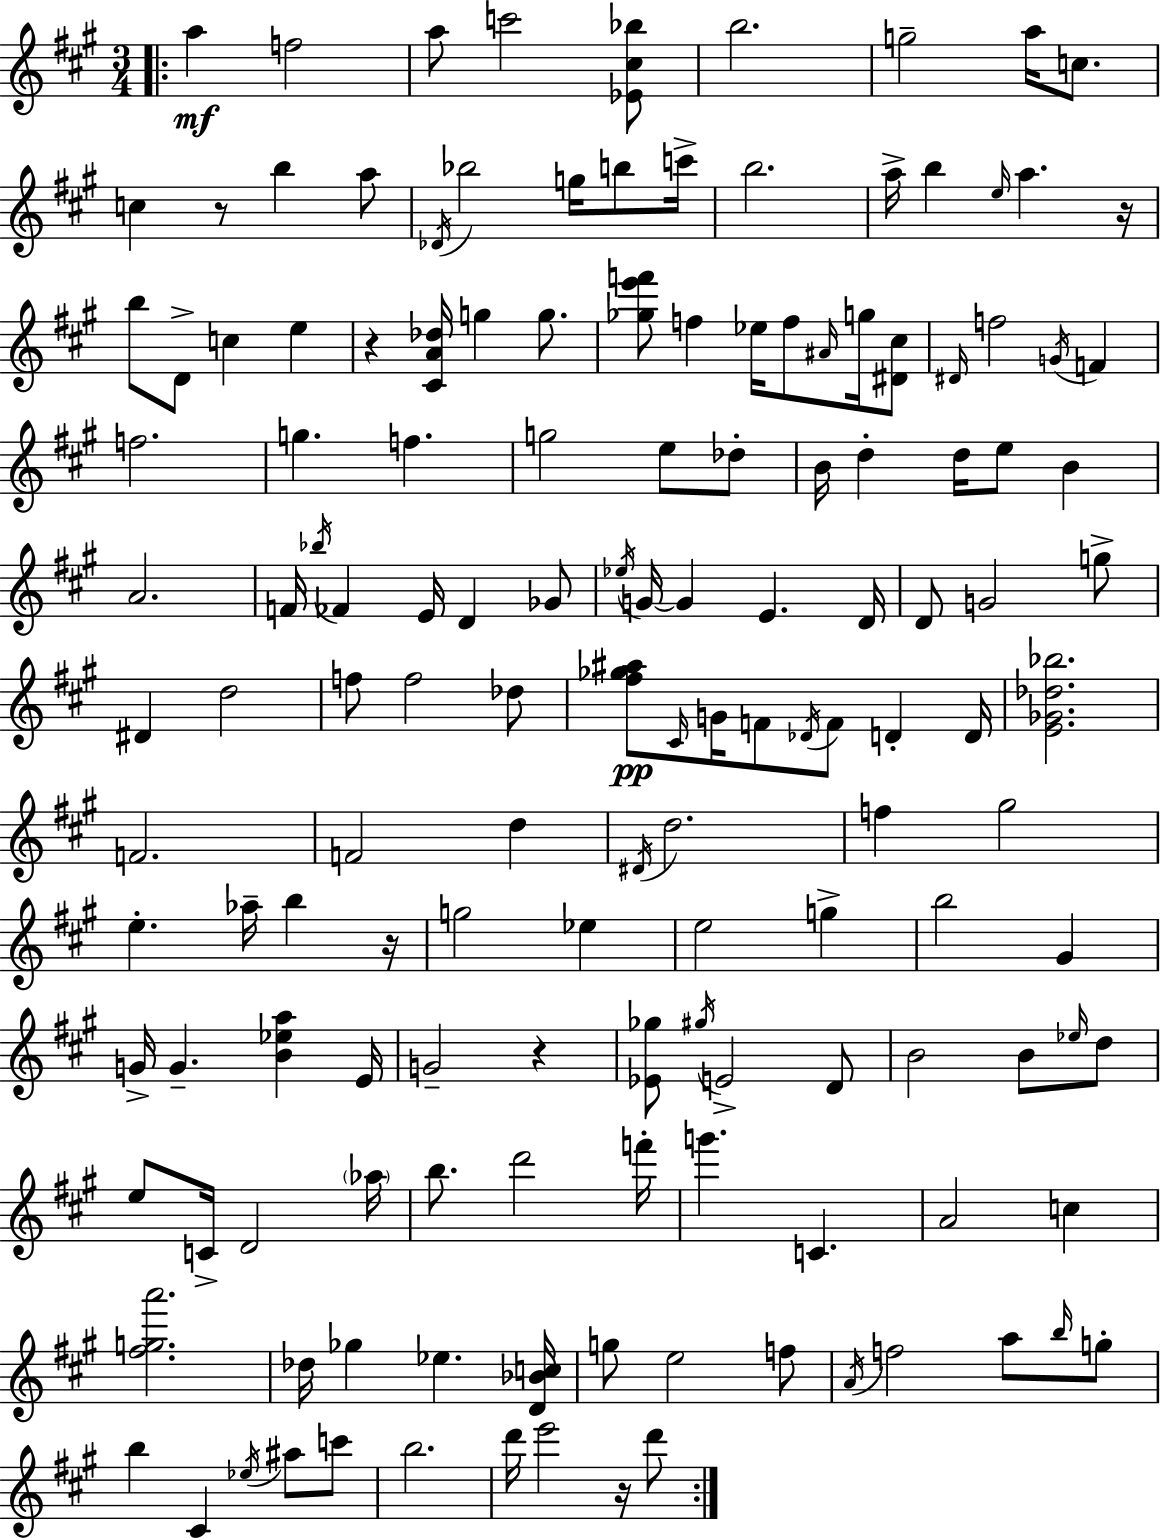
{
  \clef treble
  \numericTimeSignature
  \time 3/4
  \key a \major
  \repeat volta 2 { \bar ".|:" a''4\mf f''2 | a''8 c'''2 <ees' cis'' bes''>8 | b''2. | g''2-- a''16 c''8. | \break c''4 r8 b''4 a''8 | \acciaccatura { des'16 } bes''2 g''16 b''8 c'''16-> | b''2. | a''16-> b''4 \grace { e''16 } a''4. r16 | \break b''8 d'8-> c''4 e''4 | r4 <cis' a' des''>16 g''4 g''8. | <ges'' e''' f'''>8 f''4 ees''16 f''8 \grace { ais'16 } g''16 <dis' cis''>8 | \grace { dis'16 } f''2 \acciaccatura { g'16 } f'4 | \break f''2. | g''4. f''4. | g''2 e''8 des''8-. | b'16 d''4-. d''16 e''8 b'4 | \break a'2. | f'16 \acciaccatura { bes''16 } fes'4 e'16 d'4 ges'8 | \acciaccatura { ees''16 } g'16~ g'4 e'4. d'16 | d'8 g'2 g''8-> | \break dis'4 d''2 | f''8 f''2 des''8 | <fis'' ges'' ais''>8\pp \grace { cis'16 } g'16 f'8 \acciaccatura { des'16 } f'8 d'4-. d'16 | <e' ges' des'' bes''>2. | \break f'2. | f'2 d''4 | \acciaccatura { dis'16 } d''2. | f''4 gis''2 | \break e''4.-. aes''16-- b''4 r16 | g''2 ees''4 | e''2 g''4-> | b''2 gis'4 | \break g'16-> g'4.-- <b' ees'' a''>4 e'16 | g'2-- r4 | <ees' ges''>8 \acciaccatura { gis''16 } e'2-> d'8 | b'2 b'8 \grace { ees''16 } d''8 | \break e''8 c'16-> d'2 \parenthesize aes''16 | b''8. d'''2 f'''16-. | g'''4. c'4. | a'2 c''4 | \break <fis'' g'' a'''>2. | des''16 ges''4 ees''4. <d' bes' c''>16 | g''8 e''2 f''8 | \acciaccatura { a'16 } f''2 a''8 \grace { b''16 } g''8-. | \break b''4 cis'4 \acciaccatura { ees''16 } ais''8 c'''8 | b''2. | d'''16 e'''2 r16 d'''8 | }
}